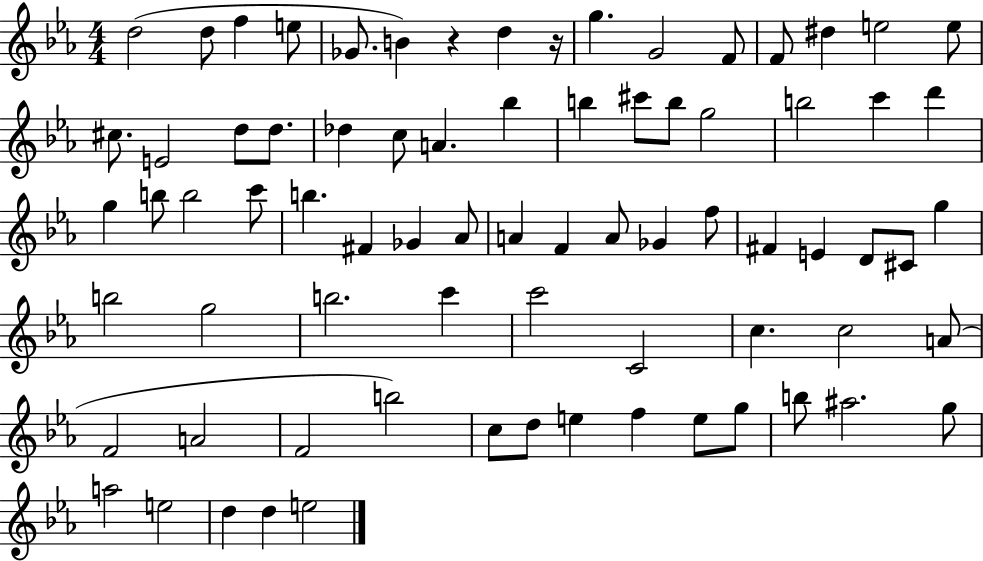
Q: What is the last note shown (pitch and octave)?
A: E5